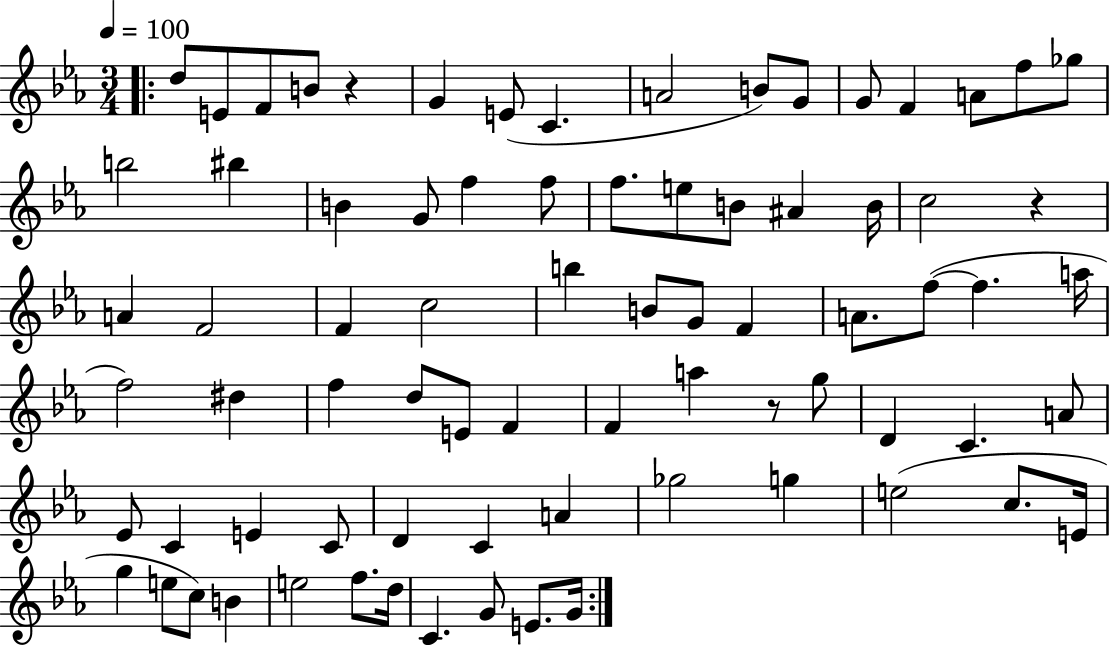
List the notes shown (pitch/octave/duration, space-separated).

D5/e E4/e F4/e B4/e R/q G4/q E4/e C4/q. A4/h B4/e G4/e G4/e F4/q A4/e F5/e Gb5/e B5/h B#5/q B4/q G4/e F5/q F5/e F5/e. E5/e B4/e A#4/q B4/s C5/h R/q A4/q F4/h F4/q C5/h B5/q B4/e G4/e F4/q A4/e. F5/e F5/q. A5/s F5/h D#5/q F5/q D5/e E4/e F4/q F4/q A5/q R/e G5/e D4/q C4/q. A4/e Eb4/e C4/q E4/q C4/e D4/q C4/q A4/q Gb5/h G5/q E5/h C5/e. E4/s G5/q E5/e C5/e B4/q E5/h F5/e. D5/s C4/q. G4/e E4/e. G4/s